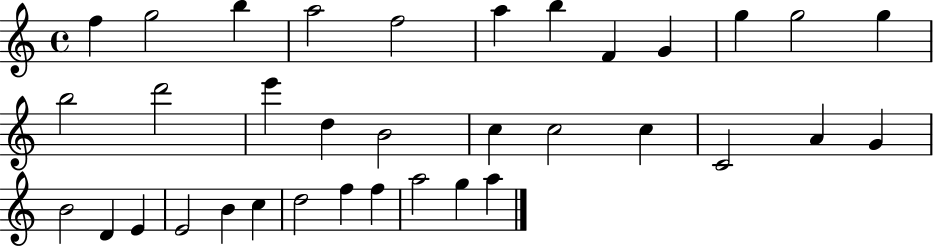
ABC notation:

X:1
T:
M:C
L:1/8
K:C
f2 g4 b2 | a4 f4 | a2 b2 F2 G2 | g2 g4 g2 |
b4 d'4 | e'2 d2 B4 | c2 c4 c2 | C4 A2 G2 |
B4 D2 E2 | E4 B2 c2 | d4 f2 f2 | a4 g2 a2 |]